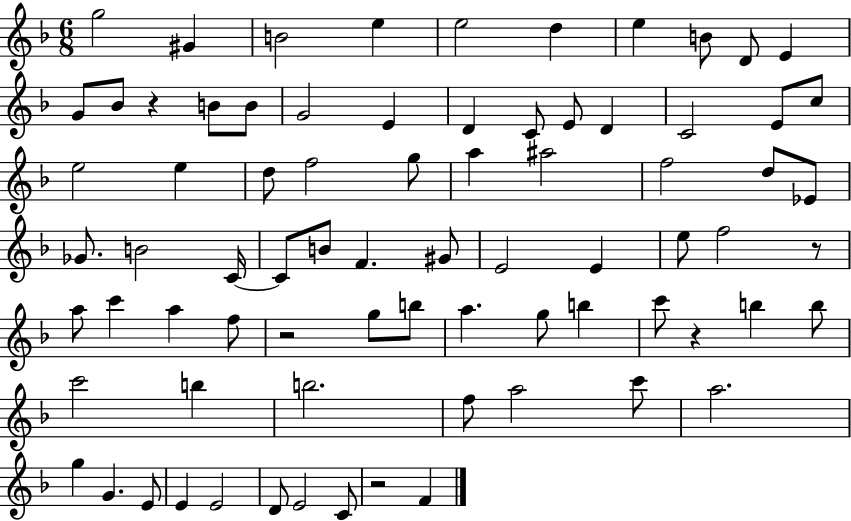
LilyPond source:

{
  \clef treble
  \numericTimeSignature
  \time 6/8
  \key f \major
  g''2 gis'4 | b'2 e''4 | e''2 d''4 | e''4 b'8 d'8 e'4 | \break g'8 bes'8 r4 b'8 b'8 | g'2 e'4 | d'4 c'8 e'8 d'4 | c'2 e'8 c''8 | \break e''2 e''4 | d''8 f''2 g''8 | a''4 ais''2 | f''2 d''8 ees'8 | \break ges'8. b'2 c'16~ | c'8 b'8 f'4. gis'8 | e'2 e'4 | e''8 f''2 r8 | \break a''8 c'''4 a''4 f''8 | r2 g''8 b''8 | a''4. g''8 b''4 | c'''8 r4 b''4 b''8 | \break c'''2 b''4 | b''2. | f''8 a''2 c'''8 | a''2. | \break g''4 g'4. e'8 | e'4 e'2 | d'8 e'2 c'8 | r2 f'4 | \break \bar "|."
}